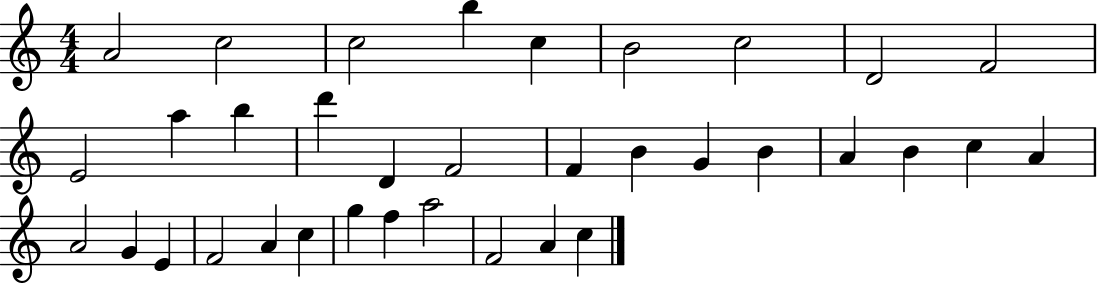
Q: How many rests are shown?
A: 0